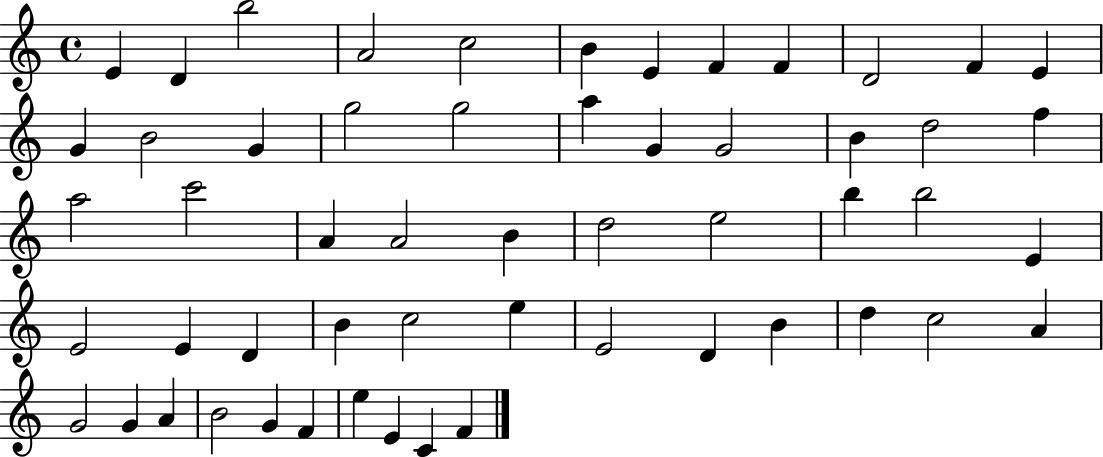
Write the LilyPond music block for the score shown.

{
  \clef treble
  \time 4/4
  \defaultTimeSignature
  \key c \major
  e'4 d'4 b''2 | a'2 c''2 | b'4 e'4 f'4 f'4 | d'2 f'4 e'4 | \break g'4 b'2 g'4 | g''2 g''2 | a''4 g'4 g'2 | b'4 d''2 f''4 | \break a''2 c'''2 | a'4 a'2 b'4 | d''2 e''2 | b''4 b''2 e'4 | \break e'2 e'4 d'4 | b'4 c''2 e''4 | e'2 d'4 b'4 | d''4 c''2 a'4 | \break g'2 g'4 a'4 | b'2 g'4 f'4 | e''4 e'4 c'4 f'4 | \bar "|."
}